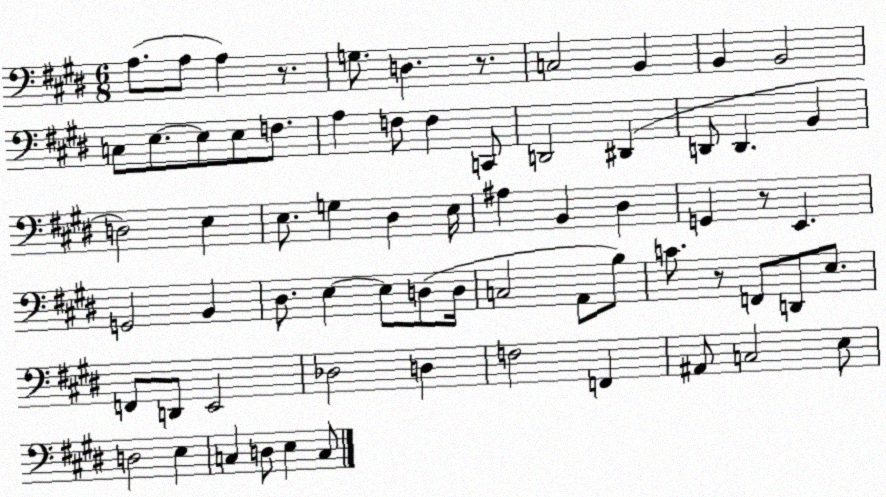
X:1
T:
M:6/8
L:1/8
K:E clef=bass
(A,3/2 A, A,2) z3/2 | =G,3/2 =D,3 z3/2 | =C,4 B,,2 | B,,2 B,,4 |
=C, E,3/2- E, E, =F,3/2 | A,2 =F, =F,2 =C,, | =D,,4 (^D,,2 | =D,, =D,,3 B,,2 |
=D,4) E,2 | E,3/2 =G,2 D,2 E,/2 | ^A,2 B,,2 D,2 | =G,,2 z E,,3 |
=G,,4 B,,2 | D,3/2 E,2- E, (=D, =D,/2 | =C,4 A,, B,) | =C3/2 z =F,, =D,, E,3/2 |
=F,, =D,, E,,4 | _D,4 =D,2 | =F,4 =F,,2 | ^A,, =C,4 E, |
=D,4 E,2 | =C,2 =D, E,2 =C, |]